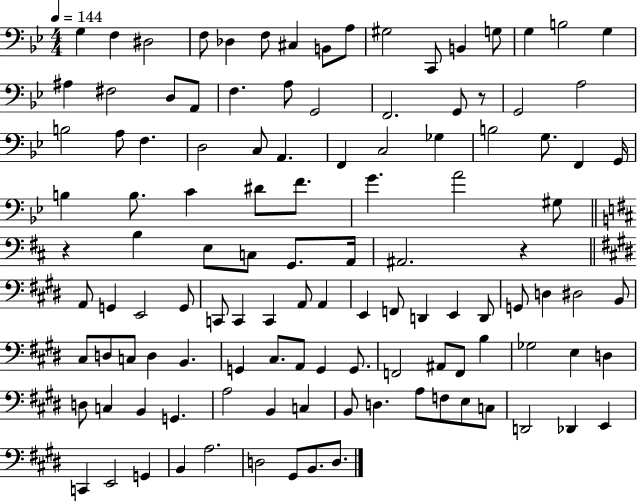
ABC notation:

X:1
T:
M:4/4
L:1/8
Q:1/4=144
K:Bb clef=bass
G,2 F,2 ^D,4 | F, _D,2 F, ^C,2 =B,, A, | ^G,4 C,, =B,,2 =G, | G,2 =B,4 G,2 |
^A,2 ^F,4 D, =A,, | F,3 A, G,,4 | F,,6 G,, z | G,,4 A,4 |
=B,4 A, F,3 | D,4 C, A,,3 | F,,2 C,4 _G,2 | =B,4 G,3/2 F,,2 G,,/2 |
=B,2 =B,3/2 C2 ^D F3/2 | G3 A4 ^G, ||
K:D clef=bass
z2 B,2 E, =C, G,,3/2 A,,/2 | ^A,,6 z2 ||
K:E clef=bass
A,, =G,,2 E,,4 =G,, | =C,, =C,,2 =C,,2 A,, A,,2 | E,,2 =F,, =D,,2 E,,2 =D,, | =G,, =D,2 ^D,4 B,, |
C, =D, =C, =D,2 B,,3 | =G,,2 C,3/2 A,, =G,,2 =G,,3/2 | =F,,4 ^A,, =F,, B,2 | _G,4 E,2 =D,2 |
=D, =C,2 B,,2 =G,,3 | A,4 B,,2 =C,2 | B,, =D,3 A, =F, E, =C, | =D,,4 _D,,2 E,,2 |
=C,,2 E,,4 =G,,2 | B,,2 A,6 | =D,4 G,, B,,3/2 =D,3/2 |]